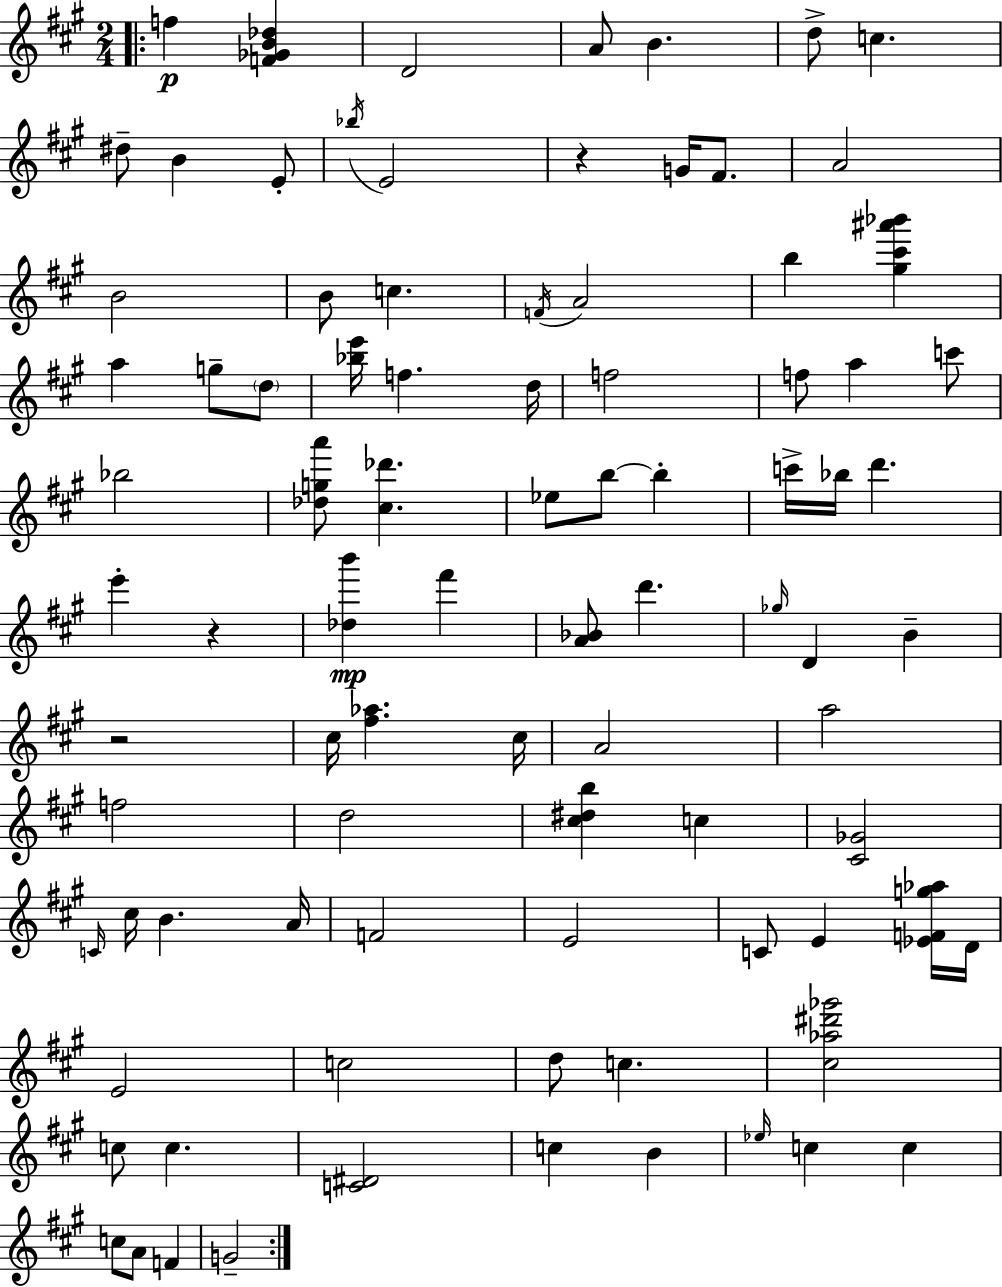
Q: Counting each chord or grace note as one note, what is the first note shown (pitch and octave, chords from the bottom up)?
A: F5